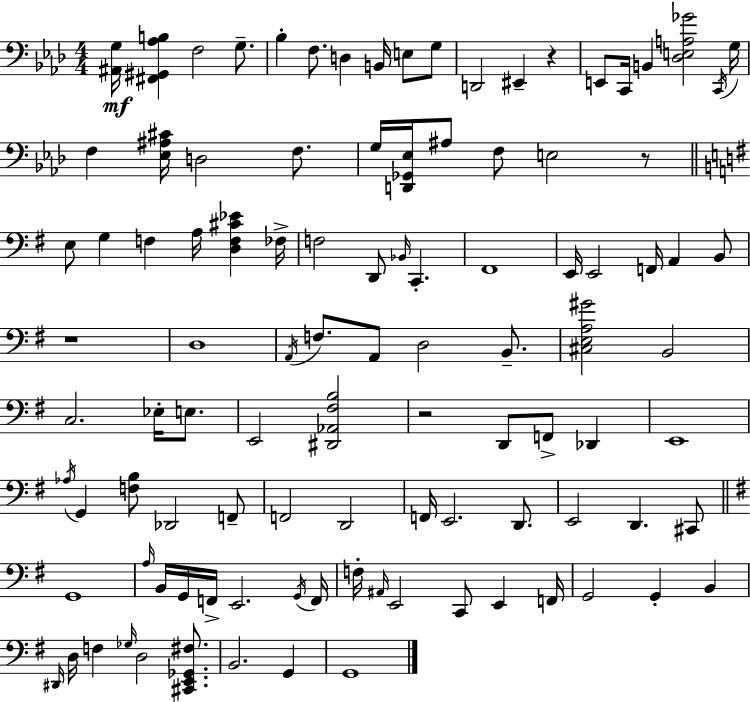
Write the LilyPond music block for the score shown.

{
  \clef bass
  \numericTimeSignature
  \time 4/4
  \key aes \major
  <ais, g>16\mf <fis, gis, aes b>4 f2 g8.-- | bes4-. f8. d4 b,16 e8 g8 | d,2 eis,4-- r4 | e,8 c,16 b,4 <des e a ges'>2 \acciaccatura { c,16 } g16 | \break f4 <ees ais cis'>16 d2 f8. | g16 <d, ges, ees>16 ais8 f8 e2 r8 | \bar "||" \break \key e \minor e8 g4 f4 a16 <d f cis' ees'>4 fes16-> | f2 d,8 \grace { bes,16 } c,4.-. | fis,1 | e,16 e,2 f,16 a,4 b,8 | \break r1 | d1 | \acciaccatura { a,16 } f8. a,8 d2 b,8.-- | <cis e a gis'>2 b,2 | \break c2. ees16-. e8. | e,2 <dis, aes, fis b>2 | r2 d,8 f,8-> des,4 | e,1 | \break \acciaccatura { aes16 } g,4 <f b>8 des,2 f,8-- | f,2 d,2 | f,16 e,2. d,8. | e,2 d,4. cis,8 | \break \bar "||" \break \key g \major g,1 | \grace { a16 } b,16 g,16 f,16-> e,2. \acciaccatura { g,16 } f,16 | f16-. \grace { ais,16 } e,2 c,8 e,4 f,16 | g,2 g,4-. b,4 | \break \grace { dis,16 } d16 f4 \grace { ges16 } d2 <cis, e, ges, fis>8. | b,2. g,4 | g,1 | \bar "|."
}